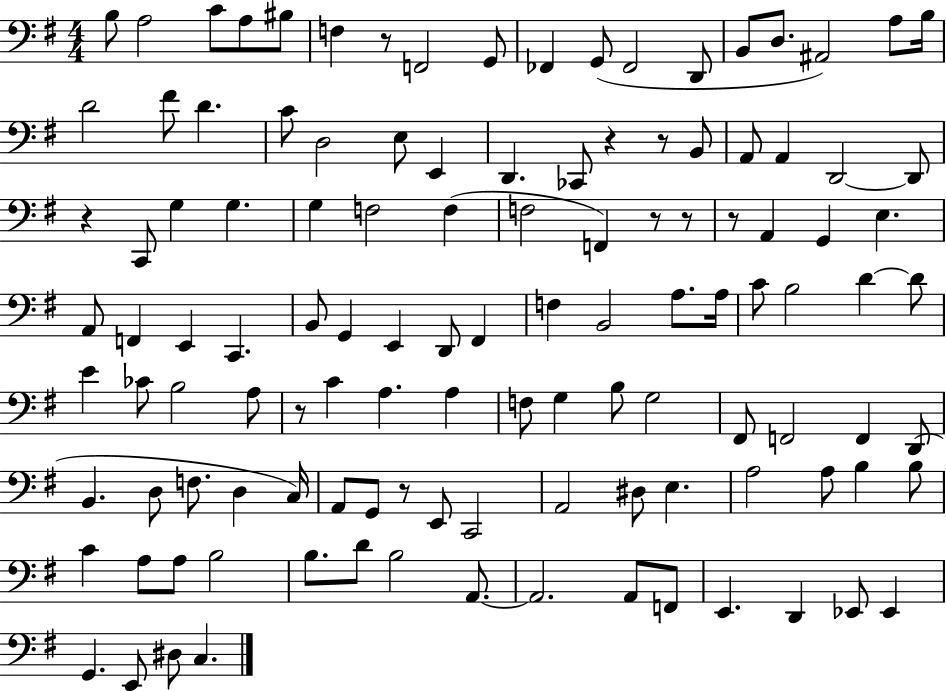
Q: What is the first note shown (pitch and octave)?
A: B3